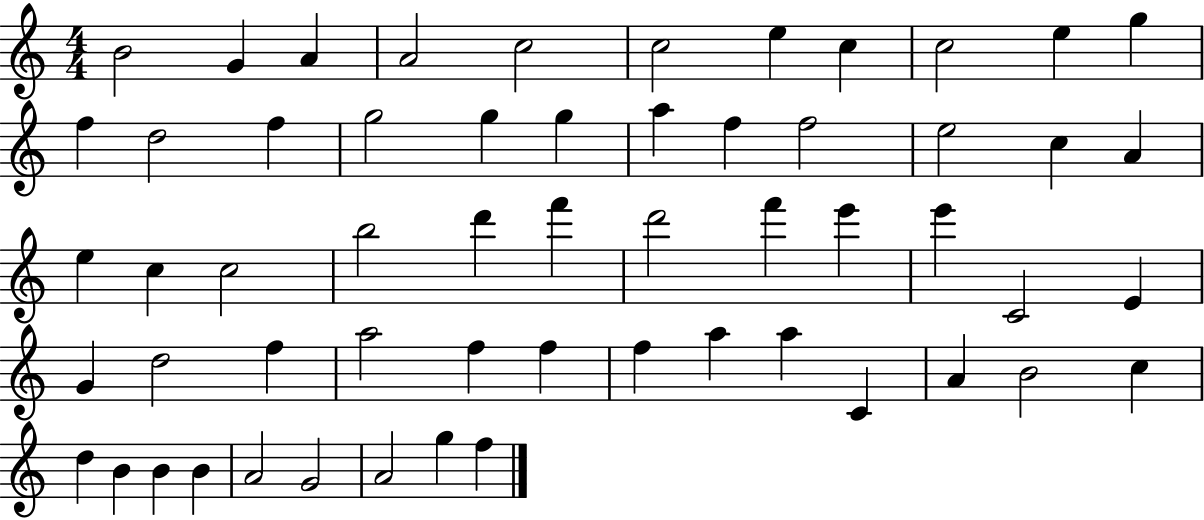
X:1
T:
M:4/4
L:1/8
K:C
B4 G2 A2 | A4 c4 | c4 e2 c2 | c4 e2 g2 |
f2 d4 f2 | g4 g2 g2 | a2 f2 f4 | e4 c2 A2 |
e2 c2 c4 | b4 d'2 f'2 | d'4 f'2 e'2 | e'2 C4 E2 |
G2 d4 f2 | a4 f2 f2 | f2 a2 a2 C2 | A2 B4 c2 |
d2 B2 B2 B2 | A4 G4 | A4 g2 f2 |]